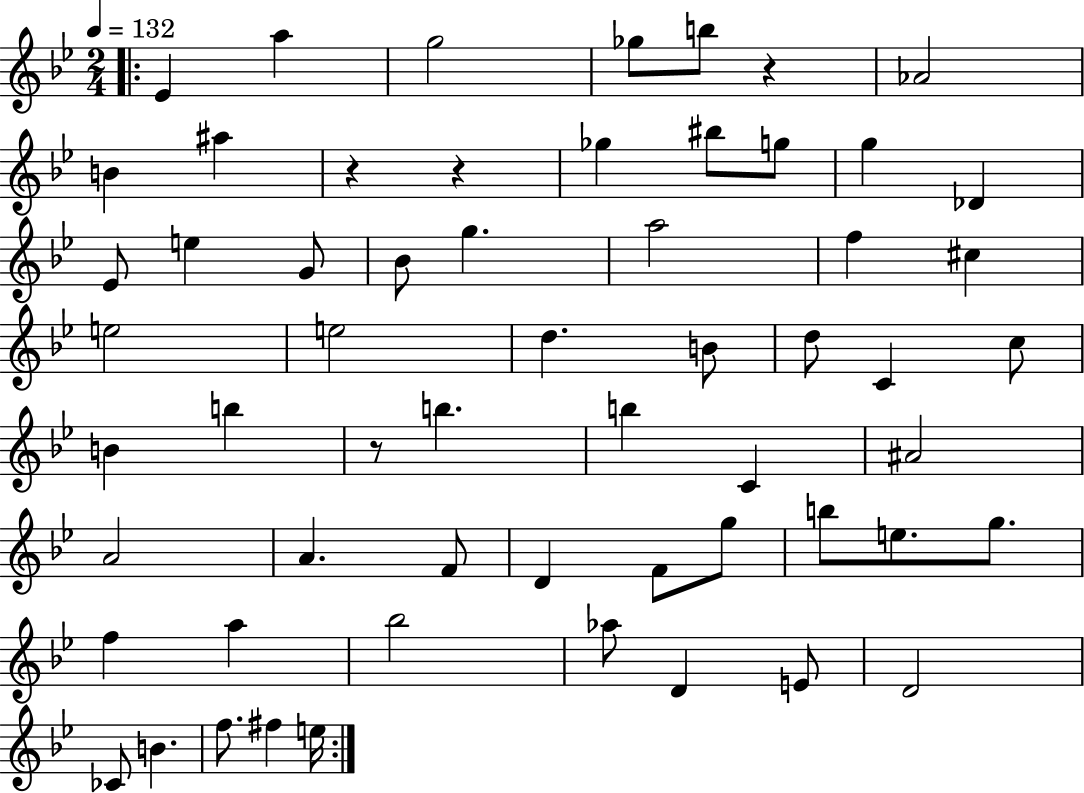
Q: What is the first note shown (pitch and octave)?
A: Eb4